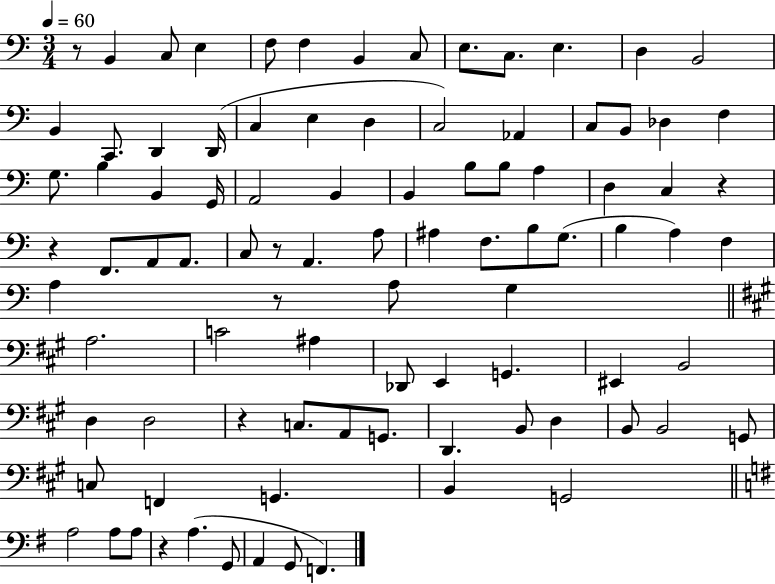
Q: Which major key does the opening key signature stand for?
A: C major